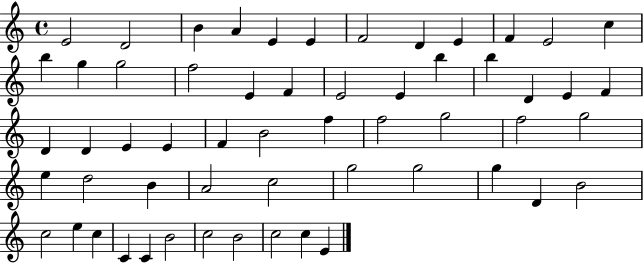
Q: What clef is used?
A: treble